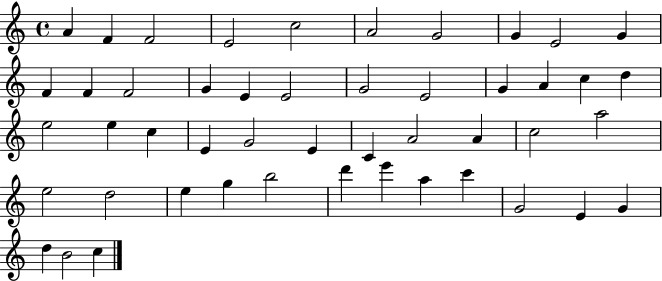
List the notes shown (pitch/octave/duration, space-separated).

A4/q F4/q F4/h E4/h C5/h A4/h G4/h G4/q E4/h G4/q F4/q F4/q F4/h G4/q E4/q E4/h G4/h E4/h G4/q A4/q C5/q D5/q E5/h E5/q C5/q E4/q G4/h E4/q C4/q A4/h A4/q C5/h A5/h E5/h D5/h E5/q G5/q B5/h D6/q E6/q A5/q C6/q G4/h E4/q G4/q D5/q B4/h C5/q